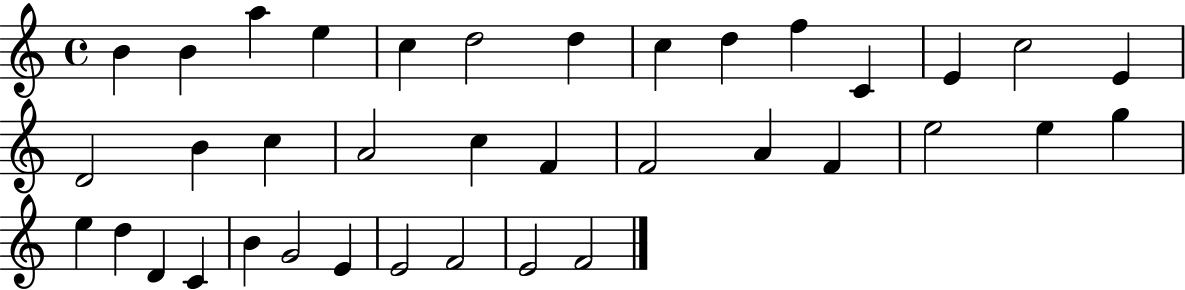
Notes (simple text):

B4/q B4/q A5/q E5/q C5/q D5/h D5/q C5/q D5/q F5/q C4/q E4/q C5/h E4/q D4/h B4/q C5/q A4/h C5/q F4/q F4/h A4/q F4/q E5/h E5/q G5/q E5/q D5/q D4/q C4/q B4/q G4/h E4/q E4/h F4/h E4/h F4/h